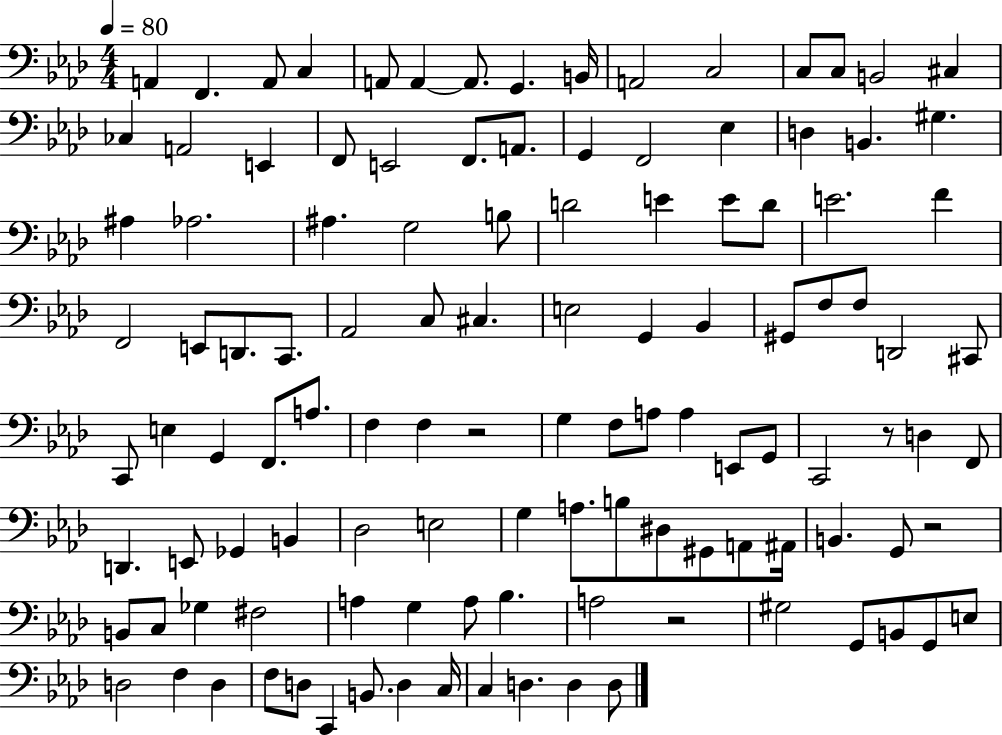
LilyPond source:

{
  \clef bass
  \numericTimeSignature
  \time 4/4
  \key aes \major
  \tempo 4 = 80
  a,4 f,4. a,8 c4 | a,8 a,4~ a,8. g,4. b,16 | a,2 c2 | c8 c8 b,2 cis4 | \break ces4 a,2 e,4 | f,8 e,2 f,8. a,8. | g,4 f,2 ees4 | d4 b,4. gis4. | \break ais4 aes2. | ais4. g2 b8 | d'2 e'4 e'8 d'8 | e'2. f'4 | \break f,2 e,8 d,8. c,8. | aes,2 c8 cis4. | e2 g,4 bes,4 | gis,8 f8 f8 d,2 cis,8 | \break c,8 e4 g,4 f,8. a8. | f4 f4 r2 | g4 f8 a8 a4 e,8 g,8 | c,2 r8 d4 f,8 | \break d,4. e,8 ges,4 b,4 | des2 e2 | g4 a8. b8 dis8 gis,8 a,8 ais,16 | b,4. g,8 r2 | \break b,8 c8 ges4 fis2 | a4 g4 a8 bes4. | a2 r2 | gis2 g,8 b,8 g,8 e8 | \break d2 f4 d4 | f8 d8 c,4 b,8. d4 c16 | c4 d4. d4 d8 | \bar "|."
}